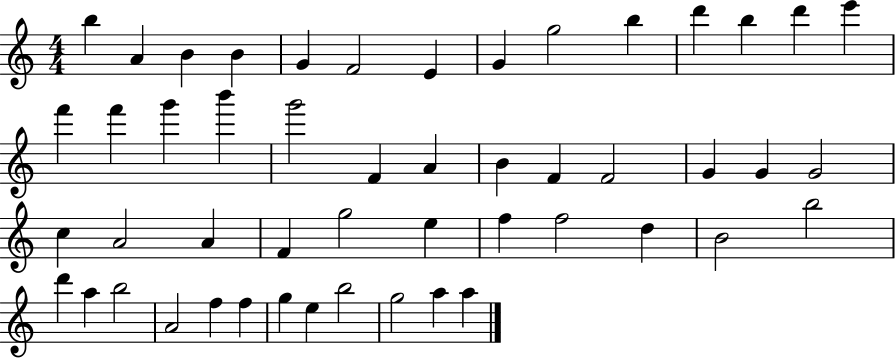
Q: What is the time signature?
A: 4/4